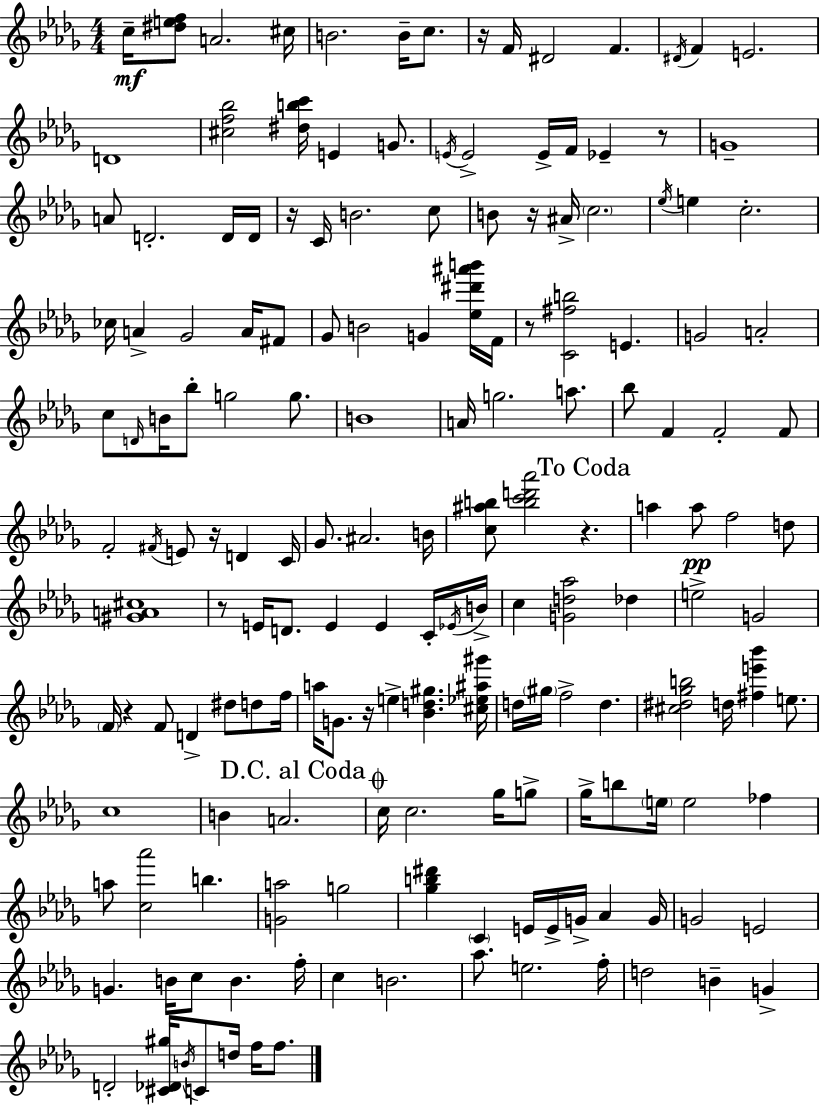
{
  \clef treble
  \numericTimeSignature
  \time 4/4
  \key bes \minor
  c''16--\mf <dis'' e'' f''>8 a'2. cis''16 | b'2. b'16-- c''8. | r16 f'16 dis'2 f'4. | \acciaccatura { dis'16 } f'4 e'2. | \break d'1 | <cis'' f'' bes''>2 <dis'' b'' c'''>16 e'4 g'8. | \acciaccatura { e'16 } e'2-> e'16-> f'16 ees'4-- r8 | g'1-- | \break a'8 d'2.-. d'16 d'16 | r16 c'16 b'2. c''8 | b'8 r16 ais'16-> \parenthesize c''2. | \acciaccatura { ees''16 } e''4 c''2.-. | \break ces''16 a'4-> ges'2 a'16 fis'8 | ges'8 b'2 g'4 <ees'' dis''' ais''' b'''>16 f'16 | r8 <c' fis'' b''>2 e'4. | g'2 a'2-. | \break c''8 \grace { d'16 } b'16 bes''8-. g''2 g''8. | b'1 | a'16 g''2. a''8. | bes''8 f'4 f'2-. f'8 | \break f'2-. \acciaccatura { fis'16 } e'8 r16 d'4 c'16 | ges'8. ais'2. b'16 | <c'' ais'' b''>8 <b'' c''' d''' aes'''>2 r4. | \once \override Score.RehearsalMark.break-visibility = #begin-of-line-invisible \once \override Score.RehearsalMark.self-alignment-X = #RIGHT \mark "To Coda" a''4 a''8\pp f''2 d''8 | \break <gis' a' cis''>1 | r8 e'16 d'8. e'4 e'4 c'16-. \acciaccatura { ees'16 } b'16-> | c''4 <g' d'' aes''>2 des''4 | e''2-> g'2 | \break \parenthesize f'16 r4 f'8 d'4-> dis''8 d''8 f''16 | a''16 g'8. r16 e''4-> <bes' d'' gis''>4. <cis'' ees'' ais'' gis'''>16 | d''16 \parenthesize gis''16 f''2-> d''4. | <cis'' dis'' ges'' b''>2 d''16 <fis'' e''' bes'''>4 e''8. | \break c''1 | b'4 a'2. | \once \override Score.RehearsalMark.break-visibility = #begin-of-line-invisible \once \override Score.RehearsalMark.self-alignment-X = #RIGHT \mark "D.C. al Coda" <>^\markup { \musicglyph "scripts.coda" } c''16 c''2. ges''16 g''8-> | ges''16-> b''8 \parenthesize e''16 e''2 fes''4 | \break a''8 <c'' aes'''>2 b''4. | <g' a''>2 g''2 | <ges'' b'' dis'''>4 \parenthesize c'4 e'16 e'16-> g'16-> aes'4 g'16 | g'2 e'2 | \break g'4. b'16 c''8 b'4. f''16-. | c''4 b'2. | aes''8. e''2. f''16-. | d''2 b'4-- g'4-> | \break d'2-. <cis' des' gis''>16 \acciaccatura { b'16 } c'8 d''16 f''16 f''8. | \bar "|."
}